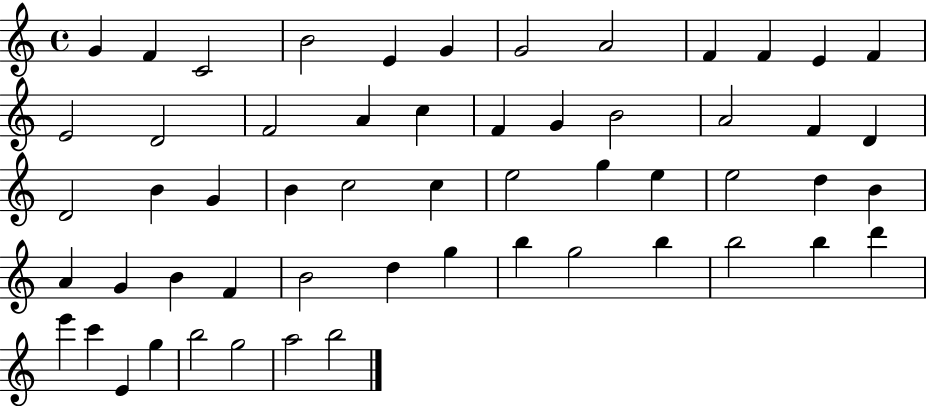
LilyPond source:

{
  \clef treble
  \time 4/4
  \defaultTimeSignature
  \key c \major
  g'4 f'4 c'2 | b'2 e'4 g'4 | g'2 a'2 | f'4 f'4 e'4 f'4 | \break e'2 d'2 | f'2 a'4 c''4 | f'4 g'4 b'2 | a'2 f'4 d'4 | \break d'2 b'4 g'4 | b'4 c''2 c''4 | e''2 g''4 e''4 | e''2 d''4 b'4 | \break a'4 g'4 b'4 f'4 | b'2 d''4 g''4 | b''4 g''2 b''4 | b''2 b''4 d'''4 | \break e'''4 c'''4 e'4 g''4 | b''2 g''2 | a''2 b''2 | \bar "|."
}